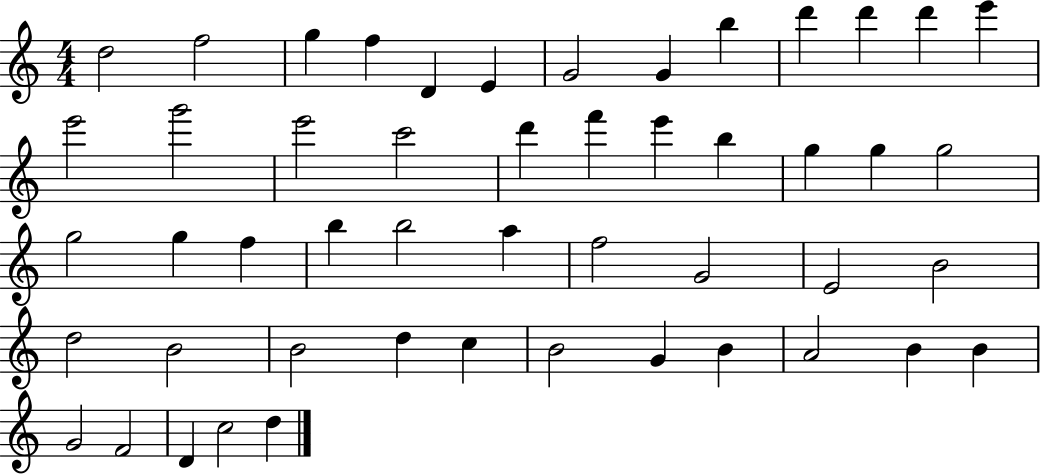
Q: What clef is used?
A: treble